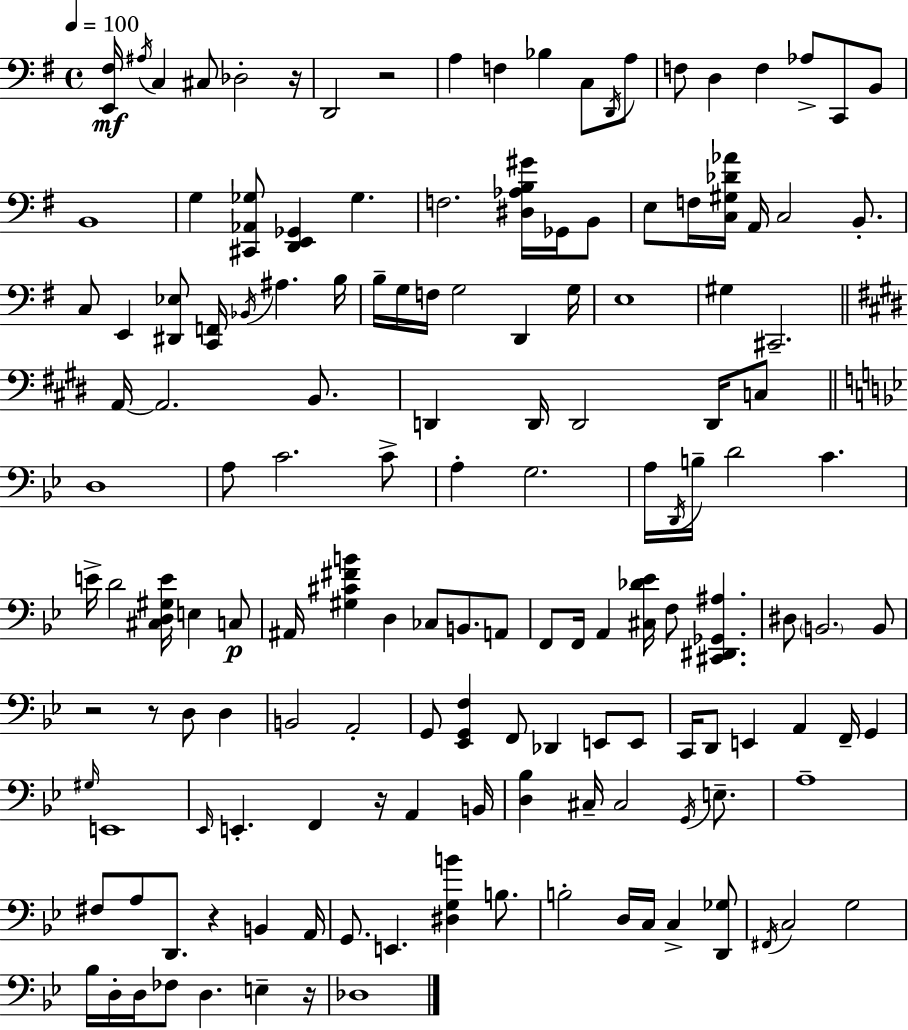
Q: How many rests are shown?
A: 7